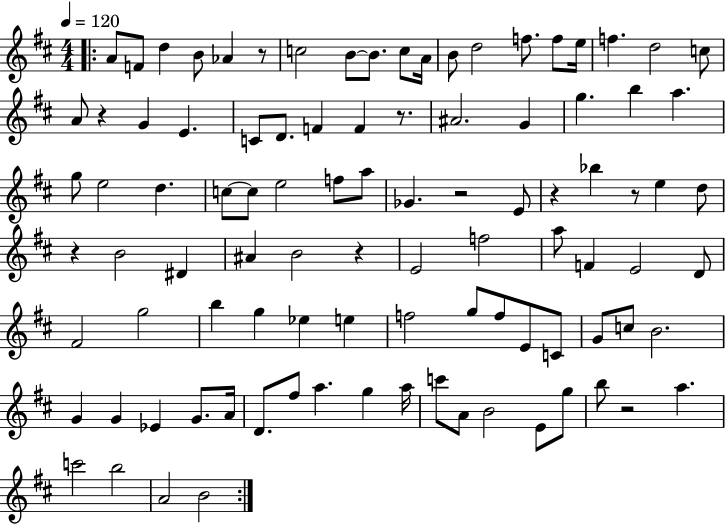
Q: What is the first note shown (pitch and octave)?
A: A4